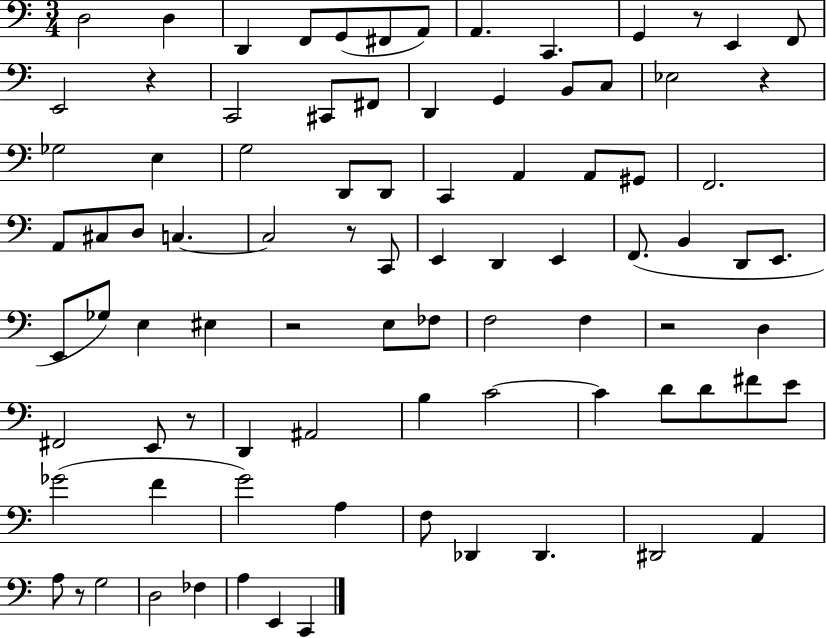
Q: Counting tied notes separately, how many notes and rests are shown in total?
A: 88